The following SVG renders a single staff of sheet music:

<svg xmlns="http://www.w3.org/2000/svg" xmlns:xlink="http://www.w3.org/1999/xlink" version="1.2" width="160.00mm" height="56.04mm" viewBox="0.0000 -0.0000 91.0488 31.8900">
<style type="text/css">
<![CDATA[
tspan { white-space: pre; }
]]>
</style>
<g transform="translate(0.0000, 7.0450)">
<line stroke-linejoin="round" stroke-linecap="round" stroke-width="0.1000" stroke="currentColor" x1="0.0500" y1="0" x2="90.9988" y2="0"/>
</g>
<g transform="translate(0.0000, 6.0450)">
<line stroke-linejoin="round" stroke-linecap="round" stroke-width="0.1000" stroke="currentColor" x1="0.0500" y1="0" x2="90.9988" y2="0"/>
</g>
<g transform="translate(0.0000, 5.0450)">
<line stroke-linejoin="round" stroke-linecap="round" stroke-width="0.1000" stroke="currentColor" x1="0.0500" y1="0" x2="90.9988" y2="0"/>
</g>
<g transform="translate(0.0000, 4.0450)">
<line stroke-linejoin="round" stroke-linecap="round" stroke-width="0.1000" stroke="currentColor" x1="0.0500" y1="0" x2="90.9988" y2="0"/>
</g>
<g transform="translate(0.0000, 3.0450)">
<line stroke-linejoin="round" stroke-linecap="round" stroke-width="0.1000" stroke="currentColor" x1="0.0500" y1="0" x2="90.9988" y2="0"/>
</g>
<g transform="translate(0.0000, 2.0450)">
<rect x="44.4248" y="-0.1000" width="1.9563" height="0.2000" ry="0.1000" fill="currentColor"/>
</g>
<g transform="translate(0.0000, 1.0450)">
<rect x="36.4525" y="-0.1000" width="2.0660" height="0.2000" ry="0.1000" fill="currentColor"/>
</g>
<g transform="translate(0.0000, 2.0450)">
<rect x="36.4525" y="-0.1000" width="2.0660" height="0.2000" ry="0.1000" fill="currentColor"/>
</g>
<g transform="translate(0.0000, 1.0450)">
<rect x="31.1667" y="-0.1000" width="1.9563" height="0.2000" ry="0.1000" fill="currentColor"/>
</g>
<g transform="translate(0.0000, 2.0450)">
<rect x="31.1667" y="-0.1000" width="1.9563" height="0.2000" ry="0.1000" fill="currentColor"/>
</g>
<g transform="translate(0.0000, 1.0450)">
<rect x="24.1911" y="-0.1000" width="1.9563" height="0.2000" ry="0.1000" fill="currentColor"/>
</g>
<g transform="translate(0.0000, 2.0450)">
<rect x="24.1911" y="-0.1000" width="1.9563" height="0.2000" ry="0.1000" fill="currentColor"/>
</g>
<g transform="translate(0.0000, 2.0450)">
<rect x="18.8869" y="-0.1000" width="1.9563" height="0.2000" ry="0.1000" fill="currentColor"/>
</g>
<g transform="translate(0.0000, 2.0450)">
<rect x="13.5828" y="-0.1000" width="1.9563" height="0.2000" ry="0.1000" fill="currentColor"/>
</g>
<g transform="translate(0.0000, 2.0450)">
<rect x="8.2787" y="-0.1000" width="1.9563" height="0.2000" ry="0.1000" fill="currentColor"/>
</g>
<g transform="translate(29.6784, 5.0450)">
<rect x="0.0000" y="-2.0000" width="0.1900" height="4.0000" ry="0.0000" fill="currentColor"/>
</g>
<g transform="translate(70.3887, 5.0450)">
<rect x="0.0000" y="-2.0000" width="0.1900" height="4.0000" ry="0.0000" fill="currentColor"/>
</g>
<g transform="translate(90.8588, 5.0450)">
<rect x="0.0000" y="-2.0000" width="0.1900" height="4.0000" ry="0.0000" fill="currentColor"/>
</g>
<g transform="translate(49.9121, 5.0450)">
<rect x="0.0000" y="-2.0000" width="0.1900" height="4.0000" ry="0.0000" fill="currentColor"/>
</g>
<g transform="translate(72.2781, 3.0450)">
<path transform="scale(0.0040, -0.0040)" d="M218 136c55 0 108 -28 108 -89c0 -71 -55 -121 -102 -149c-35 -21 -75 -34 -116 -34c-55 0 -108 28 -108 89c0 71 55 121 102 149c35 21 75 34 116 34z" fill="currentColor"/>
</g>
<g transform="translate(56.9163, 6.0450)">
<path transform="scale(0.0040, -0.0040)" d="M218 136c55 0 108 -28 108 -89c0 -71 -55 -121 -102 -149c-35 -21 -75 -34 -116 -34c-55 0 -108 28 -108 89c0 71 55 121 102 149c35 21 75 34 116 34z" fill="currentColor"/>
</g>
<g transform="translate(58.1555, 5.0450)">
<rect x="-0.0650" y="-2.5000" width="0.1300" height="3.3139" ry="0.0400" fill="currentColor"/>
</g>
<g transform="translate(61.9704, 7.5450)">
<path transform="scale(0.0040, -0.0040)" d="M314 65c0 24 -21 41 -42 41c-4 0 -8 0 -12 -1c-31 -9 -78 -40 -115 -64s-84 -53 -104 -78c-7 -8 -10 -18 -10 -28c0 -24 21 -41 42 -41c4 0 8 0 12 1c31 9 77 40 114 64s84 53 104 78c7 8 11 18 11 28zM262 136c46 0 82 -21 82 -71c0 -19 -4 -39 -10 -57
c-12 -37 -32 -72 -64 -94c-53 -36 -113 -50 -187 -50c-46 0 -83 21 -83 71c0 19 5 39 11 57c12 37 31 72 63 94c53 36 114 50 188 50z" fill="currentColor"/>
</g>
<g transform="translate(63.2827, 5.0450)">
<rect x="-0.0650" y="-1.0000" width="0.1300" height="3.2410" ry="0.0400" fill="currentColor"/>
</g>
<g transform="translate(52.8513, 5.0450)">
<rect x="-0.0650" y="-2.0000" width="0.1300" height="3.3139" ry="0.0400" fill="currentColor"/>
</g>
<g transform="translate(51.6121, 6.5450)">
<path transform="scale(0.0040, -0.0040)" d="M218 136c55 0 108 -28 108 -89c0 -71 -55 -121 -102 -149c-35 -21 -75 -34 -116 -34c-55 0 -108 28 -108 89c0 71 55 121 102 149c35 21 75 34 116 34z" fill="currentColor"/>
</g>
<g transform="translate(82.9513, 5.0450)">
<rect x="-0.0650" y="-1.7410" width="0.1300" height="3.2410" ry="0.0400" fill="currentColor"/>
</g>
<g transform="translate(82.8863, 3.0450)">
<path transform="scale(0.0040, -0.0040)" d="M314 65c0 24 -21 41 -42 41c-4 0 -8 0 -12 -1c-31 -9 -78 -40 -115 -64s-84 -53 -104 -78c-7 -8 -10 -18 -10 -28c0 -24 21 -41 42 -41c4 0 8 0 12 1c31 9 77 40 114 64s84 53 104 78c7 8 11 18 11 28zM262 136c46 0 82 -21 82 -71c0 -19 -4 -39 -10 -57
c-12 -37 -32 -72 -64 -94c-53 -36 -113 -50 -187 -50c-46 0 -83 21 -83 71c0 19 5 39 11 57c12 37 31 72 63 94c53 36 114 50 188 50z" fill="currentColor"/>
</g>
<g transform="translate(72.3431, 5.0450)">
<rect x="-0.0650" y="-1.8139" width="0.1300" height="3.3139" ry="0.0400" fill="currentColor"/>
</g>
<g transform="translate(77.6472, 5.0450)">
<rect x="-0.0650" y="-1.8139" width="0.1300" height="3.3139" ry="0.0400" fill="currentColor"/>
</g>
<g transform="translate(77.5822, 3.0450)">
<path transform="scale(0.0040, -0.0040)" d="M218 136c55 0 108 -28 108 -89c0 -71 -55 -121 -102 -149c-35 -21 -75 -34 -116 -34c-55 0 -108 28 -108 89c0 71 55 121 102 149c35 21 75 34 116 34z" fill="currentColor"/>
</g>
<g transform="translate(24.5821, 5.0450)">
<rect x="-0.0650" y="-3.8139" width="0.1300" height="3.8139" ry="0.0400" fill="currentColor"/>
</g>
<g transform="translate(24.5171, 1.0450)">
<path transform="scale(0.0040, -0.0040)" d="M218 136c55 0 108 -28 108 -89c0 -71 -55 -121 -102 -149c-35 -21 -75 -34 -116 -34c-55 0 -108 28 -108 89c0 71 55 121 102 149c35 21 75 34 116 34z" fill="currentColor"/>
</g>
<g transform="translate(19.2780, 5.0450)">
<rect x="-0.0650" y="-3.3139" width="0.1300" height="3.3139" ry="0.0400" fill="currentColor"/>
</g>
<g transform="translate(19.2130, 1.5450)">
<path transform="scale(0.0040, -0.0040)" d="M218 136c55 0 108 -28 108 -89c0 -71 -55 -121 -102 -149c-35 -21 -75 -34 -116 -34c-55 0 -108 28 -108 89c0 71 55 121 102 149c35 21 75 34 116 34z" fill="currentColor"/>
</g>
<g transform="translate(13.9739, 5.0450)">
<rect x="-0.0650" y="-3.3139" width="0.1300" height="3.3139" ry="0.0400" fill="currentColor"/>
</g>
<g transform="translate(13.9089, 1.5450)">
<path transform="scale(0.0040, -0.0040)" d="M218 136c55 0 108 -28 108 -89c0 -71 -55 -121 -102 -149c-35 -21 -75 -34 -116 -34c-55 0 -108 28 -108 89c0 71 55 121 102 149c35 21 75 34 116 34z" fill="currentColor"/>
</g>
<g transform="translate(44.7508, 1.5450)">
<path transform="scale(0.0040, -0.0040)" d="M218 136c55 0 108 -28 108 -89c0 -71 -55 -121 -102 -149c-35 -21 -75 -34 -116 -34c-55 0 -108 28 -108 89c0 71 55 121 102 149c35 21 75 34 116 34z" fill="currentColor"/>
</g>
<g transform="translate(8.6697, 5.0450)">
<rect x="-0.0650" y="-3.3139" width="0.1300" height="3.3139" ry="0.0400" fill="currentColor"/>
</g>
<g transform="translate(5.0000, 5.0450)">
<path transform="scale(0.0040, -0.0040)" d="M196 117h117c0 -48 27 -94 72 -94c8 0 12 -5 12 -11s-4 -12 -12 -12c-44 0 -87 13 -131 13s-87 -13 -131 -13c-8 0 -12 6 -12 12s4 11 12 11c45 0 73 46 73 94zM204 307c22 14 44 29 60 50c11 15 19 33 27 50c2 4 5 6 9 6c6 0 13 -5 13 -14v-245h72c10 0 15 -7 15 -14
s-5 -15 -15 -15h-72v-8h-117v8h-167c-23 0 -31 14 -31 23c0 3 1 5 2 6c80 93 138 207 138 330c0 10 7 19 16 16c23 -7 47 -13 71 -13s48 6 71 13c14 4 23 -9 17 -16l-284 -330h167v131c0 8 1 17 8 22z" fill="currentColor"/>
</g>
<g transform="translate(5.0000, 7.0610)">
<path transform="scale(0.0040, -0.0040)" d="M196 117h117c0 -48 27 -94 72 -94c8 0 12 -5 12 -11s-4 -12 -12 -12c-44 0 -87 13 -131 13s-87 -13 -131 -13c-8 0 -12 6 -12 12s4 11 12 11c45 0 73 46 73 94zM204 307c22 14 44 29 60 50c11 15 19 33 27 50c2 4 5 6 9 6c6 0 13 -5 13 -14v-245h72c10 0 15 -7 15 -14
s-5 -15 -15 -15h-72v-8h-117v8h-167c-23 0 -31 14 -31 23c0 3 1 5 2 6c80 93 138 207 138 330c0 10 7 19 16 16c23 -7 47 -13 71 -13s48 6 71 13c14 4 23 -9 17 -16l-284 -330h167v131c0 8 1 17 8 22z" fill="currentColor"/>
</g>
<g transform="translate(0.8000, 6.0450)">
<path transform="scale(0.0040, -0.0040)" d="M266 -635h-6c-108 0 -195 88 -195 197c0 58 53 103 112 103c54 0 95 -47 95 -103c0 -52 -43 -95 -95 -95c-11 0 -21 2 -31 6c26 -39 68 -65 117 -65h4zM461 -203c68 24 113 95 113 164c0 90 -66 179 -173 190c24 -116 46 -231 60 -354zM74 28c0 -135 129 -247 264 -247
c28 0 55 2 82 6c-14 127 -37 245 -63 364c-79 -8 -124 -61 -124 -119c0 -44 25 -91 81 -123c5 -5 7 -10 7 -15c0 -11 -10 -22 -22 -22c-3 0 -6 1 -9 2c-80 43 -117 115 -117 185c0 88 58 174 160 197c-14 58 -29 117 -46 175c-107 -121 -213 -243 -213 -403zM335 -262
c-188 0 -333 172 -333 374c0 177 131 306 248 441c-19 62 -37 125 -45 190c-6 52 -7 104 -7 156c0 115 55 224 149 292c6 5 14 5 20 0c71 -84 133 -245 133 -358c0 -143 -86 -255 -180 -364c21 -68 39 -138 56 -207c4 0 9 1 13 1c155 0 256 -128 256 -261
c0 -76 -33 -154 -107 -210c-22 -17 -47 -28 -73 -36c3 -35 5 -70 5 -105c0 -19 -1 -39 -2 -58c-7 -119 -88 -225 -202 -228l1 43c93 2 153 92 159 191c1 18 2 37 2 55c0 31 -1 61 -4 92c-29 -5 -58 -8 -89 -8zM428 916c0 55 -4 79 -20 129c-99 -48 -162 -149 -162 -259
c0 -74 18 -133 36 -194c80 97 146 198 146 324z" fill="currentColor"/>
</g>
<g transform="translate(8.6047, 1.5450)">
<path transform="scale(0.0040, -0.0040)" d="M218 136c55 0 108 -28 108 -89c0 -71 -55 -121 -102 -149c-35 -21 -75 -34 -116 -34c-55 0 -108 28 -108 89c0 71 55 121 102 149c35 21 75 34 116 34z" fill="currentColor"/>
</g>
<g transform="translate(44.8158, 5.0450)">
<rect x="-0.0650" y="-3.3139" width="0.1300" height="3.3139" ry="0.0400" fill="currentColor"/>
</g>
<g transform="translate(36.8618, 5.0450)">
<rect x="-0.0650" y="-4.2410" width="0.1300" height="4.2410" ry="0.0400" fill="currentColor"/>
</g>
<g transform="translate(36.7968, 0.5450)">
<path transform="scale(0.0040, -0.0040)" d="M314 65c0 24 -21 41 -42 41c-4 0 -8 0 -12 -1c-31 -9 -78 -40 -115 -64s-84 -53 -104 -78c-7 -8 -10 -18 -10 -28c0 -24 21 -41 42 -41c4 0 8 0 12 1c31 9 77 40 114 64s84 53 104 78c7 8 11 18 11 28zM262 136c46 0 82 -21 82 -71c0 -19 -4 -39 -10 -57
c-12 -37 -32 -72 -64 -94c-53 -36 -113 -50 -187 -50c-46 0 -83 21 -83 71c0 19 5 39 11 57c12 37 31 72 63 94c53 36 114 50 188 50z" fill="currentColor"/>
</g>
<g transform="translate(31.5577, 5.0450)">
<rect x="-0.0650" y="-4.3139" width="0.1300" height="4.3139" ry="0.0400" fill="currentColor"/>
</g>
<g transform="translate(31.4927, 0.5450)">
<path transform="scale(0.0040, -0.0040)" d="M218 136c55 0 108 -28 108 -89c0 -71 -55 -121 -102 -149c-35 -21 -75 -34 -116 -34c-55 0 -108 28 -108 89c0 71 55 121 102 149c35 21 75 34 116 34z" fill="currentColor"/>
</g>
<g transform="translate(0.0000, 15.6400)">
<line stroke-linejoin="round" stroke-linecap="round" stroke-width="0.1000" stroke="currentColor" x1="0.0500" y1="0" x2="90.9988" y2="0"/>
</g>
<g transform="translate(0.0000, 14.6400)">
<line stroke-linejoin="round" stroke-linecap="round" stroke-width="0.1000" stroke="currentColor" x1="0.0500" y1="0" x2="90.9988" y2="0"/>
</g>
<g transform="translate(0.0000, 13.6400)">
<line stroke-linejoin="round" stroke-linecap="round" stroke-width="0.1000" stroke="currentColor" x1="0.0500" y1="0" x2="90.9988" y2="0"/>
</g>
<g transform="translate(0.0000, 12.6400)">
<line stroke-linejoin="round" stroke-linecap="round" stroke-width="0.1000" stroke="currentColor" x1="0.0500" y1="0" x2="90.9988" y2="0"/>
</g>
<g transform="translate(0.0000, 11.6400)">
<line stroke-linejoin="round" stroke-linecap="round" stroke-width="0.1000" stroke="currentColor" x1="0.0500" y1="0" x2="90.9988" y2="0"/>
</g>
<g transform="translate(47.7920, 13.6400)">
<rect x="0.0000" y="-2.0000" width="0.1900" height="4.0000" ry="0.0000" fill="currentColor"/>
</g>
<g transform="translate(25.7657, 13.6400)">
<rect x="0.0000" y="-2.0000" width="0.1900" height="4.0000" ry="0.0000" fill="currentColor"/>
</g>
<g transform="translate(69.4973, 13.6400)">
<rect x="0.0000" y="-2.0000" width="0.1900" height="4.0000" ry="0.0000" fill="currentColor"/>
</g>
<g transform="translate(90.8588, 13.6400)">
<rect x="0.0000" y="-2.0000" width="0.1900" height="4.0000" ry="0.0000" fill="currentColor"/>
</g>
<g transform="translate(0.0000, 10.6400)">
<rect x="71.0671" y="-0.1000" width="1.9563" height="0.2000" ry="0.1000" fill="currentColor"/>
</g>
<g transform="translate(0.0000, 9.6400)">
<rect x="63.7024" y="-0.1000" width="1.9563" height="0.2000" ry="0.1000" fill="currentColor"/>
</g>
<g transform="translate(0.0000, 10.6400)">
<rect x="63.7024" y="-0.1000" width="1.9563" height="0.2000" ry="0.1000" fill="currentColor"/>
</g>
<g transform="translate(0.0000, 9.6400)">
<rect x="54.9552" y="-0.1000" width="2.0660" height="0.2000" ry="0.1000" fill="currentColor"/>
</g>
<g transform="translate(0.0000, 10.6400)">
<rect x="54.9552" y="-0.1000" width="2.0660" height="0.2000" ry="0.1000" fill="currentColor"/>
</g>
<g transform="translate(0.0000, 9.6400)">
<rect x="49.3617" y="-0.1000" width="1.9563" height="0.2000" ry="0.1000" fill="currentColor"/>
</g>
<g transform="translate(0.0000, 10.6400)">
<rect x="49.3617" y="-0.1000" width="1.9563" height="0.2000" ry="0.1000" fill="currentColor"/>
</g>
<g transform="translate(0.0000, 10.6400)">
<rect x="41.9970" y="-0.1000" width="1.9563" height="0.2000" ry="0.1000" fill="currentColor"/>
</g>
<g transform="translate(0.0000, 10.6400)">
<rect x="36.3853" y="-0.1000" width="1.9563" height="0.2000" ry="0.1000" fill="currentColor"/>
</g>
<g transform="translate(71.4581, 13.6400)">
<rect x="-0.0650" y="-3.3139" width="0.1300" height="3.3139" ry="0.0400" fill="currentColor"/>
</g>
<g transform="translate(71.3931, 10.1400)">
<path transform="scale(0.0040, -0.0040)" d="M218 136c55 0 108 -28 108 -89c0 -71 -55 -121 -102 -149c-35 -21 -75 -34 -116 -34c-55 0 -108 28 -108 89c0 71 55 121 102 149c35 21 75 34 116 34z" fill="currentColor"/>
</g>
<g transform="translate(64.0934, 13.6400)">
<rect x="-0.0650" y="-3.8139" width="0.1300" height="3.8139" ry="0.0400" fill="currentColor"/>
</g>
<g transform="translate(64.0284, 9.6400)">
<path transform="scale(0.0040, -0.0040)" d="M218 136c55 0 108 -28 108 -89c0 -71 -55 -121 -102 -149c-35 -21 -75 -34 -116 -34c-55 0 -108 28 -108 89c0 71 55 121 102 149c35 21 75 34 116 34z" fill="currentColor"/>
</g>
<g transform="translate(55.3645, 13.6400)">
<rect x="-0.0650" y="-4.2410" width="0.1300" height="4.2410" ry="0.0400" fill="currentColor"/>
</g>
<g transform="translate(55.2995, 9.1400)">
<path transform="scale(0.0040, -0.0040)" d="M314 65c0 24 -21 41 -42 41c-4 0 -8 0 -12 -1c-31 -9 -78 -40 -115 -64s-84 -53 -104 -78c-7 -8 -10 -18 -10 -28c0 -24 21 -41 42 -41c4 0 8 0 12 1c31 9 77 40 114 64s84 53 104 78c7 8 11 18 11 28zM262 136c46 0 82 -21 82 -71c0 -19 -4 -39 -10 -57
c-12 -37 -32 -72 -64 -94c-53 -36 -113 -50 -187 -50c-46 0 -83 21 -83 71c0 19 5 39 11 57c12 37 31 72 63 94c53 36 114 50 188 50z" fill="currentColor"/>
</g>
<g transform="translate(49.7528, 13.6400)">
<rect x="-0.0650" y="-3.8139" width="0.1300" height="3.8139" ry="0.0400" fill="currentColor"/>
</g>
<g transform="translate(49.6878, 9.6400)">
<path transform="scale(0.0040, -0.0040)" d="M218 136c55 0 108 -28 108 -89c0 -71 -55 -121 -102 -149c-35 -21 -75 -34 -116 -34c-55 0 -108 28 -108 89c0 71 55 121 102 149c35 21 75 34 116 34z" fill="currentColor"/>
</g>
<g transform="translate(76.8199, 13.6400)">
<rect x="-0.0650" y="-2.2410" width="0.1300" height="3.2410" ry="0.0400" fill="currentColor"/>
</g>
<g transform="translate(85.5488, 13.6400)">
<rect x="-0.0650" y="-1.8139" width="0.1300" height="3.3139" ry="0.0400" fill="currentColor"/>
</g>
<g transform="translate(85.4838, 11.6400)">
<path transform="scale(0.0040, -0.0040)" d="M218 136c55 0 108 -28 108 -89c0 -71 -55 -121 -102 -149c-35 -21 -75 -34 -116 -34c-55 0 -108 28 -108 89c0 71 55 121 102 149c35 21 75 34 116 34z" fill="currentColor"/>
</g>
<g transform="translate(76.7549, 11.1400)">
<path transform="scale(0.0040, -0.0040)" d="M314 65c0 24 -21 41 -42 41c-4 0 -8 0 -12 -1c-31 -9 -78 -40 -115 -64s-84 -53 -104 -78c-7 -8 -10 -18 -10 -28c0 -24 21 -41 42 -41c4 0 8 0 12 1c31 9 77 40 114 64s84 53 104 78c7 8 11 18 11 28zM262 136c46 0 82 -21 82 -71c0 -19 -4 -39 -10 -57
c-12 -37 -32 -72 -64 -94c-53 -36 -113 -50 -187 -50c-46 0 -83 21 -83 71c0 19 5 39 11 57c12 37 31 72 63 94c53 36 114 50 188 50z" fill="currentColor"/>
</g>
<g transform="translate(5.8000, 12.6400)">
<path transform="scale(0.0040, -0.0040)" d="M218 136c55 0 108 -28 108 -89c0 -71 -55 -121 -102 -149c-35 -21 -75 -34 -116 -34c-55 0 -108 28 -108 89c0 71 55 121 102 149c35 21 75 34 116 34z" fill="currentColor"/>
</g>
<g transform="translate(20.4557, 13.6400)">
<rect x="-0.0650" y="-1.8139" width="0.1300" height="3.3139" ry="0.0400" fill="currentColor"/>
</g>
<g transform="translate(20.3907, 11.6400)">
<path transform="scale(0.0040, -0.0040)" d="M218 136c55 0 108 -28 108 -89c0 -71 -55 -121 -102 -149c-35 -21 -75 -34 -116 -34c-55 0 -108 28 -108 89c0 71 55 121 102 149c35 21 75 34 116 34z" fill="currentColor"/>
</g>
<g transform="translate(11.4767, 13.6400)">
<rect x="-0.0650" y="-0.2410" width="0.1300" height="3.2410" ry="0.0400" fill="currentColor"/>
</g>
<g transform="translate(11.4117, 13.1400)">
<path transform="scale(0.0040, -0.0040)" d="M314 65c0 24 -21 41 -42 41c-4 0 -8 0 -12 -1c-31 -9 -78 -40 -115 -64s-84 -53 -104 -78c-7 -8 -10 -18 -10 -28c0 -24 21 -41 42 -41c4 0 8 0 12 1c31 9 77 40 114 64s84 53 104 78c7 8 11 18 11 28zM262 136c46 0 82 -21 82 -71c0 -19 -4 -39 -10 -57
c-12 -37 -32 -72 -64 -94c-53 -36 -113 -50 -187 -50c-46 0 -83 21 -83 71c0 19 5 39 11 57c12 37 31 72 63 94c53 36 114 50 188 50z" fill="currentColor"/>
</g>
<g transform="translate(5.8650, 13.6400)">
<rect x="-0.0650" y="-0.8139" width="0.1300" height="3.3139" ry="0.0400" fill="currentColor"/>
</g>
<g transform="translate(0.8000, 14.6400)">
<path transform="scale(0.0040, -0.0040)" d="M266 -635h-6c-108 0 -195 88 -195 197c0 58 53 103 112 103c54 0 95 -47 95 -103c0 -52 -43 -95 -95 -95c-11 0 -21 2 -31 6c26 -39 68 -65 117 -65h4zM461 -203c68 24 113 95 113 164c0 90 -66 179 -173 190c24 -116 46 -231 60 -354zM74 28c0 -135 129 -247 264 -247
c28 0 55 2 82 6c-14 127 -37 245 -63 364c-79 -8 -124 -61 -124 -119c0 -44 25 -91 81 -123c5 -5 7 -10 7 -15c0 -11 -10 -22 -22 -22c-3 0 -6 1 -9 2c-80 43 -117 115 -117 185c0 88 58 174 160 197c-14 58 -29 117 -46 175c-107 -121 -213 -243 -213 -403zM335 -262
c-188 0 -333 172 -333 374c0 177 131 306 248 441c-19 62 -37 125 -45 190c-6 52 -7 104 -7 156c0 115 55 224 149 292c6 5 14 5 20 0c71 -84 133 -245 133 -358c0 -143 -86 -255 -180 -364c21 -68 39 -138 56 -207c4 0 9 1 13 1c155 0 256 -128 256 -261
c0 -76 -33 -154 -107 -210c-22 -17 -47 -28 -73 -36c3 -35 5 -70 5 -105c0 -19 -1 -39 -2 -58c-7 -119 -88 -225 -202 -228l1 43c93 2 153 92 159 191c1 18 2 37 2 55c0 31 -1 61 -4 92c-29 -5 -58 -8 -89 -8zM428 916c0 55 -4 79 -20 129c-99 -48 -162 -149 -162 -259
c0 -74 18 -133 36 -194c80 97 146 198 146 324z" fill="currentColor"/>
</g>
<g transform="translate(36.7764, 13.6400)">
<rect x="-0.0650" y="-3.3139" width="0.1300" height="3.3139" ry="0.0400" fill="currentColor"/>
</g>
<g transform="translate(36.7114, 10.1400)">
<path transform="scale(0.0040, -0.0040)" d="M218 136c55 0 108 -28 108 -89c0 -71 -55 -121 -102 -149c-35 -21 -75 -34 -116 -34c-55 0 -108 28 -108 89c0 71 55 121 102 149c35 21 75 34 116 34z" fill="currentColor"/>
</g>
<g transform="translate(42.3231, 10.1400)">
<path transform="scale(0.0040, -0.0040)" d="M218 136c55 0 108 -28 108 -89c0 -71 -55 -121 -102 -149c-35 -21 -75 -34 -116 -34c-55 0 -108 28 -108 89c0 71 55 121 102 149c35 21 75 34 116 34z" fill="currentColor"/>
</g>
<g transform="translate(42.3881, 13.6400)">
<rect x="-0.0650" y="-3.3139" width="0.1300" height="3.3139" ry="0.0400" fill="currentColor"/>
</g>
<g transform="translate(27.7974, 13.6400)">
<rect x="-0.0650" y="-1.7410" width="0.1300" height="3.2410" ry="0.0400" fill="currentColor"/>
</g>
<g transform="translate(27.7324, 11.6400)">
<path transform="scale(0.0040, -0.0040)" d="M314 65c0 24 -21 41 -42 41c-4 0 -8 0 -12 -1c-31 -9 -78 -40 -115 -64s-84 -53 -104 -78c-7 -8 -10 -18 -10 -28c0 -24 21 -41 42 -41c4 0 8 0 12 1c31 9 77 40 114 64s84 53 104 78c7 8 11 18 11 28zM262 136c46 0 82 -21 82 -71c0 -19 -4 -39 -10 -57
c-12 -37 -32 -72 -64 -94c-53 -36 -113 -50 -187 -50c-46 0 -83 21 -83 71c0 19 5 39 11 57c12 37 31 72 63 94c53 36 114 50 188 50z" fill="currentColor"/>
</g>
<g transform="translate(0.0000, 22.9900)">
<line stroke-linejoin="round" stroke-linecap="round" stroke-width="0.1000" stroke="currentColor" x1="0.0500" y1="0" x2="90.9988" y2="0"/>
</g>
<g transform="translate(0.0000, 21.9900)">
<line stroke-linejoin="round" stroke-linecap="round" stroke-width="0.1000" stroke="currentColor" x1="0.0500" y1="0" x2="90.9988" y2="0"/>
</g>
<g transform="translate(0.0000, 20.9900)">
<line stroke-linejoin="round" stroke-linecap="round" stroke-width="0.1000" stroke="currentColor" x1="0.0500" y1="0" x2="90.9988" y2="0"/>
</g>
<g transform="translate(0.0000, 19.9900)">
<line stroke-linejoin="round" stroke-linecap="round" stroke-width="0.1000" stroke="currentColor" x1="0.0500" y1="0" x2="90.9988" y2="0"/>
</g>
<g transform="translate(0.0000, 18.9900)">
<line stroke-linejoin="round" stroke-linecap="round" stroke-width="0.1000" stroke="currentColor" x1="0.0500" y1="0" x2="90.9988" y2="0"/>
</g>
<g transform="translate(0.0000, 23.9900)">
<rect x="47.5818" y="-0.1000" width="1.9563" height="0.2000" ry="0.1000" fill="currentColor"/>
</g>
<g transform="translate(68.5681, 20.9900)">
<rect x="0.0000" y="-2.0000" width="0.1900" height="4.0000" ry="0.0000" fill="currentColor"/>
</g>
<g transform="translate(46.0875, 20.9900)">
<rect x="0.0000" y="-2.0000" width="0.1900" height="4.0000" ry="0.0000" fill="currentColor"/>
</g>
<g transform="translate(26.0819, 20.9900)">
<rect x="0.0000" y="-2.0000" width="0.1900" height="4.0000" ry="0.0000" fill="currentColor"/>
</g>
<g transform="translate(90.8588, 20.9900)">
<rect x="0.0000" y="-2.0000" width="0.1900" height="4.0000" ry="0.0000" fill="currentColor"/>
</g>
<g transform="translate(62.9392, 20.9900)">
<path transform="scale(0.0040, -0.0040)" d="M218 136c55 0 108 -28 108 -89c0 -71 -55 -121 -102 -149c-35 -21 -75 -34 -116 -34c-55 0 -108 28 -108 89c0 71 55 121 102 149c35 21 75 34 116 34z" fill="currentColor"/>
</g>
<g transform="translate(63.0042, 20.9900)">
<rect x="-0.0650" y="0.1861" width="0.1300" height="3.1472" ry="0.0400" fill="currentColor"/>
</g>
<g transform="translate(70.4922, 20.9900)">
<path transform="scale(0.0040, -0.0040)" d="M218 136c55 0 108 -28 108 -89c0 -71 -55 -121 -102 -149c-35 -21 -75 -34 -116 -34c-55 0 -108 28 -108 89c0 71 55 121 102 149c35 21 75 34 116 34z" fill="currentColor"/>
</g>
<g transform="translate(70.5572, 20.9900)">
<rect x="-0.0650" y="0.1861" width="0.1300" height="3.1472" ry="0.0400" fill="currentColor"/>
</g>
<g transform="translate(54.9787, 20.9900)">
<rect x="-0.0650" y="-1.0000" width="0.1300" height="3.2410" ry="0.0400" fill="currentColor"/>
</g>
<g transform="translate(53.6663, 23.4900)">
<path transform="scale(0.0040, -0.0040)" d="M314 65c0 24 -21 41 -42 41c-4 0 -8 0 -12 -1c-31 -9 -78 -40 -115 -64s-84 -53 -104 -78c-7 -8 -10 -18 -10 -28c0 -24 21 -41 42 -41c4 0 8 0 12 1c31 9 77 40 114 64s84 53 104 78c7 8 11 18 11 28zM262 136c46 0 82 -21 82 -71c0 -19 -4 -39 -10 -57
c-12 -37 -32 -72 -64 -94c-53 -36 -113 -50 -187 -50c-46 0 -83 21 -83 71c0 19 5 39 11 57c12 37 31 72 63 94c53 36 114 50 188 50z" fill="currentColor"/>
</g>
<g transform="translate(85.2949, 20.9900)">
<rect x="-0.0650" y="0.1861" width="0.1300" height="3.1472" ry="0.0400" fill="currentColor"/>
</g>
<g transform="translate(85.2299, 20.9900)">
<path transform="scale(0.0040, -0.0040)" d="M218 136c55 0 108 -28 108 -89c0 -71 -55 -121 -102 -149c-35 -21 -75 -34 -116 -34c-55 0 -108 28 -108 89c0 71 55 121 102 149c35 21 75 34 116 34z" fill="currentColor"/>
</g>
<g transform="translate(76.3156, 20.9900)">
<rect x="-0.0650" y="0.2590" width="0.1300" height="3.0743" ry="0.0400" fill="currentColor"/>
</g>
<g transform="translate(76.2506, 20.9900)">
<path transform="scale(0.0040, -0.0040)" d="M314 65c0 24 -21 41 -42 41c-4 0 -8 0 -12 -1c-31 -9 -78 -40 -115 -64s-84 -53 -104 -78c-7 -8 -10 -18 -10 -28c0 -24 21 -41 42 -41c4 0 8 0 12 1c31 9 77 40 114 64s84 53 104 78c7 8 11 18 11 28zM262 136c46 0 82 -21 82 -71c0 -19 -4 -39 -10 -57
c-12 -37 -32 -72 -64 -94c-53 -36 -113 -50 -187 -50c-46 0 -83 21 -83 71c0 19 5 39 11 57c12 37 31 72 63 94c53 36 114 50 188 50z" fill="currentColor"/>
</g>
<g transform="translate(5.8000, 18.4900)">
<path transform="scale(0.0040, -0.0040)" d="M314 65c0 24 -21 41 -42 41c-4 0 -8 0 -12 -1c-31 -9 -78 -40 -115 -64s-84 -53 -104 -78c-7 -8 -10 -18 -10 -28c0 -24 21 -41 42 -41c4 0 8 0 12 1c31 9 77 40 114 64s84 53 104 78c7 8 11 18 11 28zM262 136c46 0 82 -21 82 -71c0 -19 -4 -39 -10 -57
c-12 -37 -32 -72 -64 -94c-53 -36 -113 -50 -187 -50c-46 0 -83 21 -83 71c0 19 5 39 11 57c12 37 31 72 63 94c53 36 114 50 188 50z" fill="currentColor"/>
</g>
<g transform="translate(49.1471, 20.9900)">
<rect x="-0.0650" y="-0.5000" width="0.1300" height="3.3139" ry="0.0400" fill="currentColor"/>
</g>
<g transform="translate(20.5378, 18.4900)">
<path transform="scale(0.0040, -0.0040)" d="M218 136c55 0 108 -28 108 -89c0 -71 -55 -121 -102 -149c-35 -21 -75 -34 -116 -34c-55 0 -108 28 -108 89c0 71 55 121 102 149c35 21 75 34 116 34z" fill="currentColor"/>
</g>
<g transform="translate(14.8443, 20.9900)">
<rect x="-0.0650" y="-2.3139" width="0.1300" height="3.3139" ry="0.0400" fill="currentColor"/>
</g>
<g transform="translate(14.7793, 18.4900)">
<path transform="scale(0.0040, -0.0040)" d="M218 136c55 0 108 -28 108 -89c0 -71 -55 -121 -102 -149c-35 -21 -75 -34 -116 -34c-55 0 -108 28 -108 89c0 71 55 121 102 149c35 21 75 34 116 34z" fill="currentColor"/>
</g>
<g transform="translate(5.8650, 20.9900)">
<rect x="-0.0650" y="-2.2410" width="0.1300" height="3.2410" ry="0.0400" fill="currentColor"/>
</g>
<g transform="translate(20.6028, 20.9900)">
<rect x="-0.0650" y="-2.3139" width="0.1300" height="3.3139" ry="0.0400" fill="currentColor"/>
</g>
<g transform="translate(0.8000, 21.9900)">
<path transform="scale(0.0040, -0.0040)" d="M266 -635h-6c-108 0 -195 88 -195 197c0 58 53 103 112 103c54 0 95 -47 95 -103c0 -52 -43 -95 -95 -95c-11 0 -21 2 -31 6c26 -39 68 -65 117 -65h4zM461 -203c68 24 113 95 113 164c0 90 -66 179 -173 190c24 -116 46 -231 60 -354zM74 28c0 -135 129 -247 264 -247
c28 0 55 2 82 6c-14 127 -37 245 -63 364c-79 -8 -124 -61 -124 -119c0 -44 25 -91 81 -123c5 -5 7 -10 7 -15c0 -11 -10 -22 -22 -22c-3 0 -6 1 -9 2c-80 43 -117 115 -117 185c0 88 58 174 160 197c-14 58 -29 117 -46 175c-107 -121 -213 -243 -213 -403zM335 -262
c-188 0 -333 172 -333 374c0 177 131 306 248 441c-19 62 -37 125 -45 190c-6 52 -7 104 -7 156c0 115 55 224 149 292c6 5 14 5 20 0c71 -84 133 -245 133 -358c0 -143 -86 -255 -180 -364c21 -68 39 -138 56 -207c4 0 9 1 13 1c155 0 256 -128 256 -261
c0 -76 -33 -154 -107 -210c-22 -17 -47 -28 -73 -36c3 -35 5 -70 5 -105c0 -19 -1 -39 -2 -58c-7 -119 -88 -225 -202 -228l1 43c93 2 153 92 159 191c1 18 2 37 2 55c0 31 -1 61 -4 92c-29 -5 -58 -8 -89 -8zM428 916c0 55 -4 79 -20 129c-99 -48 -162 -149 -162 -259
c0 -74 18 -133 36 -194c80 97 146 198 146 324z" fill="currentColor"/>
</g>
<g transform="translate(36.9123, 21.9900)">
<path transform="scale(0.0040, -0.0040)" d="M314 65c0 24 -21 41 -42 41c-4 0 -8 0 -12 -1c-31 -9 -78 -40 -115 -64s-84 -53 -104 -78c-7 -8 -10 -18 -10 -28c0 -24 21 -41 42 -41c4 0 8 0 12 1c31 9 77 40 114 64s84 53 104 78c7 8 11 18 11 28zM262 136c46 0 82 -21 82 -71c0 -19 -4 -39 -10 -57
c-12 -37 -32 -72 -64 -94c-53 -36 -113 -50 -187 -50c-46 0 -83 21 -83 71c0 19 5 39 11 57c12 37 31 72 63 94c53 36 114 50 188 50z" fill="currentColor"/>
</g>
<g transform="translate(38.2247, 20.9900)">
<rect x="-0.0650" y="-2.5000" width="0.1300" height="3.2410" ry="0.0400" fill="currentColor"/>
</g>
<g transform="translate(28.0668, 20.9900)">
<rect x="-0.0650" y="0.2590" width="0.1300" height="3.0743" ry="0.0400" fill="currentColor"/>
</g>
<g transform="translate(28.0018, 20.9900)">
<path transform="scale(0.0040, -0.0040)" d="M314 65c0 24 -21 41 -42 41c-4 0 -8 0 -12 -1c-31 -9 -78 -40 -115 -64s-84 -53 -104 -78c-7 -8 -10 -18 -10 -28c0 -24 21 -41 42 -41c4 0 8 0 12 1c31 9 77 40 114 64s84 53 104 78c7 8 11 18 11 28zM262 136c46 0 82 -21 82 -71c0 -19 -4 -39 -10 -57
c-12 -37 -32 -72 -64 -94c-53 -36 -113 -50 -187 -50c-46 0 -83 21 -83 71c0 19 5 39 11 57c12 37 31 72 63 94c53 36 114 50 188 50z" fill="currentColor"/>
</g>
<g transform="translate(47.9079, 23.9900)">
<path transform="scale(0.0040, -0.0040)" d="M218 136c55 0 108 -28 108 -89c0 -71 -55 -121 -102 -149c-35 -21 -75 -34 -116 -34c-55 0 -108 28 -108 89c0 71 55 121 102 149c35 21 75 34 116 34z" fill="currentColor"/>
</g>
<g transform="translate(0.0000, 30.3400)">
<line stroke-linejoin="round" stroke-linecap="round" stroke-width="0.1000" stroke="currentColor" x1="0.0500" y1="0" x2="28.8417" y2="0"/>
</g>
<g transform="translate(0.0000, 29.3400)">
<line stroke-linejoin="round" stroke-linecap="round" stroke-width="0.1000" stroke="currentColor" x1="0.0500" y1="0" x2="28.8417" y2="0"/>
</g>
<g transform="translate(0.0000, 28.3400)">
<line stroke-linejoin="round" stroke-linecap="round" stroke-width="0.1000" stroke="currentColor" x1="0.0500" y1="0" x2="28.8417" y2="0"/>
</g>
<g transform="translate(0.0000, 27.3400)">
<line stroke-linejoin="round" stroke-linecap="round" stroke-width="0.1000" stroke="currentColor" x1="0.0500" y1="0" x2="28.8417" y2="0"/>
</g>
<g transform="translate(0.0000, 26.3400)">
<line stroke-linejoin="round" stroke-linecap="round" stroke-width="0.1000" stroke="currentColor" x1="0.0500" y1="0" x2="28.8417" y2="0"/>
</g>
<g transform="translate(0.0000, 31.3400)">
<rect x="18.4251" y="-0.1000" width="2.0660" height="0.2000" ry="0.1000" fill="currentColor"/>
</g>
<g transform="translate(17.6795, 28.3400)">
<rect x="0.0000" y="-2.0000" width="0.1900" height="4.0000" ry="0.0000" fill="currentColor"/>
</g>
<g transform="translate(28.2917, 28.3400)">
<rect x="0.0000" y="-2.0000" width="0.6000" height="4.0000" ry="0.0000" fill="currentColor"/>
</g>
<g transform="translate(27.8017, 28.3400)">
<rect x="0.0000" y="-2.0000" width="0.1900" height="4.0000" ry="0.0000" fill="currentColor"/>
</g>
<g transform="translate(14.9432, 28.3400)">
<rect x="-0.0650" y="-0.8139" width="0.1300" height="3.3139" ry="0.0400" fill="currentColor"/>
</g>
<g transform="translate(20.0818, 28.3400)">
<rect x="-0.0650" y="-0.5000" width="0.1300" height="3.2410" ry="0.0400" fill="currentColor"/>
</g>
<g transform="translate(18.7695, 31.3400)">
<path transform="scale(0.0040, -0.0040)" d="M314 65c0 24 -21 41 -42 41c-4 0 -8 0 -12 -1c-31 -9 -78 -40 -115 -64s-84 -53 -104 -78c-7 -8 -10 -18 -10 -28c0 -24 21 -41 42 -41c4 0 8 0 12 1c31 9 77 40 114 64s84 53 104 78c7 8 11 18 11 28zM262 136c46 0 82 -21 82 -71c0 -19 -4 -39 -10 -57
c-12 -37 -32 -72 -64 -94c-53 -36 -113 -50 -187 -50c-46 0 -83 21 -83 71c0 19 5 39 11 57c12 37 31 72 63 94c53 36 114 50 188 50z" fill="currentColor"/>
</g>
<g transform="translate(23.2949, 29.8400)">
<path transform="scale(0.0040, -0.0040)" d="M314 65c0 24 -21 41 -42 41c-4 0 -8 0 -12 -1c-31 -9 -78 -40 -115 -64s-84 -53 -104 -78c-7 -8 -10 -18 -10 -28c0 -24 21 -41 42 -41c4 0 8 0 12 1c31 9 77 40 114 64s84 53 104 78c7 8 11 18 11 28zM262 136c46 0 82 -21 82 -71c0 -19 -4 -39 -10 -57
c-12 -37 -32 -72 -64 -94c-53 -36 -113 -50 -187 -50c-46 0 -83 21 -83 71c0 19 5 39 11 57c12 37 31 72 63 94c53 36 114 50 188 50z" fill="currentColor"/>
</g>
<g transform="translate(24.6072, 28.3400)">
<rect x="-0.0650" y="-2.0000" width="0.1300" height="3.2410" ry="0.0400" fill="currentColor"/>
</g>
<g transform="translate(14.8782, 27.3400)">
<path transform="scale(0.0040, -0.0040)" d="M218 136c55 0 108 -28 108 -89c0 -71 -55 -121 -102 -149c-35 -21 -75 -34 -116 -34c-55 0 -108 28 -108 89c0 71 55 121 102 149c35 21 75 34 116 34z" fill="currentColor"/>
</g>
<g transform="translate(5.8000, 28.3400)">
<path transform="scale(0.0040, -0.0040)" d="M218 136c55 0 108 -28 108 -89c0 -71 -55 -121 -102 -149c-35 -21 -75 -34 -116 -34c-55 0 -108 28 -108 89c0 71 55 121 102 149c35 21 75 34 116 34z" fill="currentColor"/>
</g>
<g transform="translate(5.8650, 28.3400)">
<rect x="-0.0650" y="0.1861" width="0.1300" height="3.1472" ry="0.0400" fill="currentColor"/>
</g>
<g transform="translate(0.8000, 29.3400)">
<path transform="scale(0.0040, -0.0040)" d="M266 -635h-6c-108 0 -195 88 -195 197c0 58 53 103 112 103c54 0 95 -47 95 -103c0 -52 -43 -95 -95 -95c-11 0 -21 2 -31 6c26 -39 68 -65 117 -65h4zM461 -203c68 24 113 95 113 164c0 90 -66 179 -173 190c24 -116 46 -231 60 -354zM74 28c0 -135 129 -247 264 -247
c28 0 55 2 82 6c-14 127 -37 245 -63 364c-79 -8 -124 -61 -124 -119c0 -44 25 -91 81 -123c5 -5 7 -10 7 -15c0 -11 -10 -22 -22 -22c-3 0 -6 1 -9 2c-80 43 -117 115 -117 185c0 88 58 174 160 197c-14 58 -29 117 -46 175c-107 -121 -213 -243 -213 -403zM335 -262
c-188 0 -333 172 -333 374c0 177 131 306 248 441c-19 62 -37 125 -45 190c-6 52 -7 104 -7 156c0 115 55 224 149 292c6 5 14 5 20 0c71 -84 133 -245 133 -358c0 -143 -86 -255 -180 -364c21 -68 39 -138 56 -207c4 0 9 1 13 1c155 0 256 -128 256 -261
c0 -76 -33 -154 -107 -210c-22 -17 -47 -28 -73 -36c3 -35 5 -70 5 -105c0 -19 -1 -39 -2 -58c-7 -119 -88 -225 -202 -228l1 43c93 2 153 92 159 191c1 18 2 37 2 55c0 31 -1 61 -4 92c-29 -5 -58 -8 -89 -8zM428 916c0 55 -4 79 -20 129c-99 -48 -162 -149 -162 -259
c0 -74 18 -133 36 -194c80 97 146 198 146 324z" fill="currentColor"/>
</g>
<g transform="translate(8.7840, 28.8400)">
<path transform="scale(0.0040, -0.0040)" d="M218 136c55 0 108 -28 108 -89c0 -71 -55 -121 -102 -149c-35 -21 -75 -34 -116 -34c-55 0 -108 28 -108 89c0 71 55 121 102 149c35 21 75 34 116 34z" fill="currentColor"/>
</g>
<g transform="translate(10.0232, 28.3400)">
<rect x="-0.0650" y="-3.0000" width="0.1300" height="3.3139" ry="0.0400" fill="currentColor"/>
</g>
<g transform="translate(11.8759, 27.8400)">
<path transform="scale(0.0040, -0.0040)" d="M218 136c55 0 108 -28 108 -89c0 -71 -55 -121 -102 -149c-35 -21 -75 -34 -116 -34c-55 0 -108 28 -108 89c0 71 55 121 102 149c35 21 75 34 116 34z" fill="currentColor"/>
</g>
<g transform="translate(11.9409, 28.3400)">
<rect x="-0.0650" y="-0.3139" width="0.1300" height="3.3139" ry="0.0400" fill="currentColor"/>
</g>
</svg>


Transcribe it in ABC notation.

X:1
T:
M:4/4
L:1/8
K:C
b2 b2 b2 c'2 | d'2 d'4 b2 | F2 G2 D4 | f2 f2 f4 |
d2 c4 f2 | f4 b2 b2 | c'2 d'4 c'2 | b2 g4 f2 |
g4 g2 g2 | B4 G4 | C2 D4 B2 | B2 B4 B2 |
B2 A2 c2 d2 | C4 F4 |]